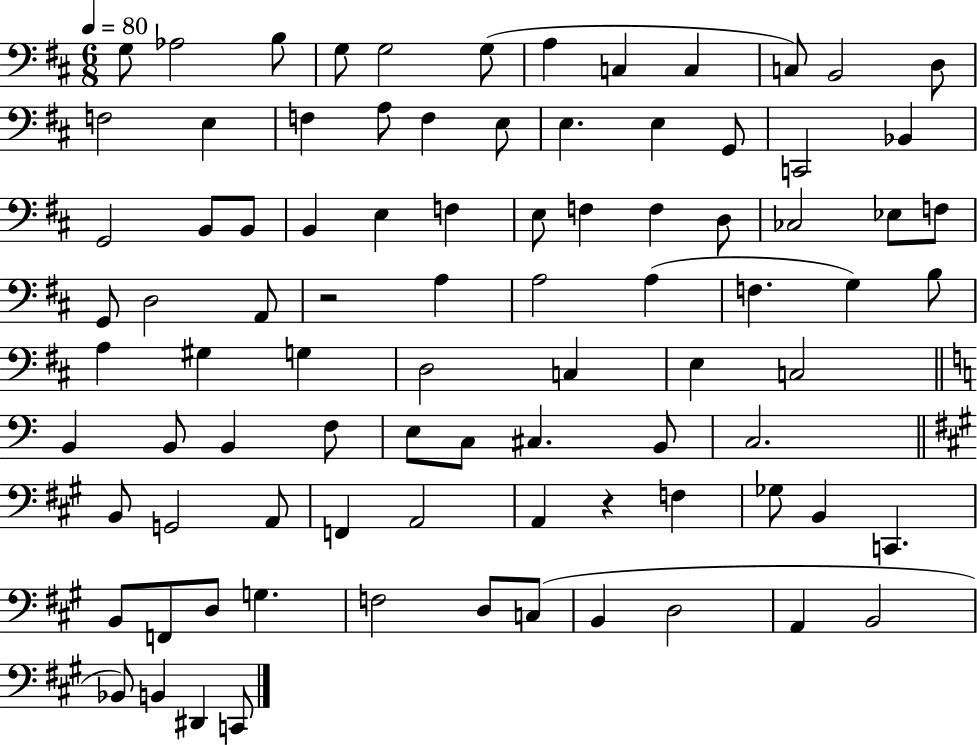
{
  \clef bass
  \numericTimeSignature
  \time 6/8
  \key d \major
  \tempo 4 = 80
  g8 aes2 b8 | g8 g2 g8( | a4 c4 c4 | c8) b,2 d8 | \break f2 e4 | f4 a8 f4 e8 | e4. e4 g,8 | c,2 bes,4 | \break g,2 b,8 b,8 | b,4 e4 f4 | e8 f4 f4 d8 | ces2 ees8 f8 | \break g,8 d2 a,8 | r2 a4 | a2 a4( | f4. g4) b8 | \break a4 gis4 g4 | d2 c4 | e4 c2 | \bar "||" \break \key a \minor b,4 b,8 b,4 f8 | e8 c8 cis4. b,8 | c2. | \bar "||" \break \key a \major b,8 g,2 a,8 | f,4 a,2 | a,4 r4 f4 | ges8 b,4 c,4. | \break b,8 f,8 d8 g4. | f2 d8 c8( | b,4 d2 | a,4 b,2 | \break bes,8) b,4 dis,4 c,8 | \bar "|."
}